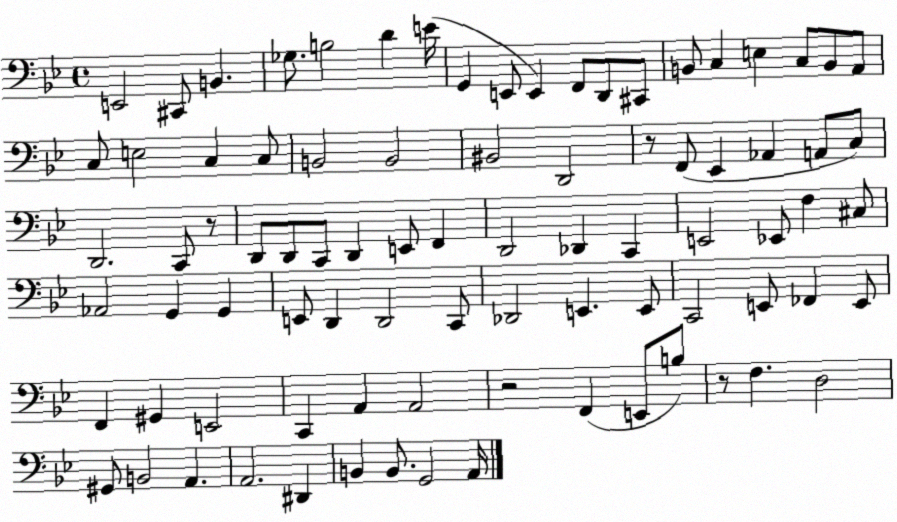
X:1
T:
M:C
L:1/8
K:Bb clef=bass
=E,,4 ^C,, =B,,3 | _G,3/2 =B,4 D2 (=E/2 | G,,2 =E,, =E,,2) F,, D,, ^C,, | =B,, C,2 =E,2 C, =B,, A,, |
C, =E,4 C,2 C, | =B,,4 =B,,4 | ^B,,4 D,,4 | z (F,, E,,2 _A,,2 =A,, C,) |
D,,6 C,, z | D,, D,, C,, D,,2 =E,, F,,2 | D,,4 _D,,2 C,,2 | =E,,4 _E,, F,2 ^C, |
_A,,4 G,,2 G,,2 | =E,, D,,2 D,,4 C,, | _D,,4 =E,,3 =E,, | C,,4 =E,, _F,,2 =E,, |
F,,2 ^G,,2 =E,,4 | C,,2 A,,2 A,,4 | z4 (F,,2 =E,, =B,) | z F,3 D,4 |
^G,, =B,,4 A,,3 | A,,6 ^D,,2 | =B,,2 =B,,3/2 G,,4 A,,/2 |]